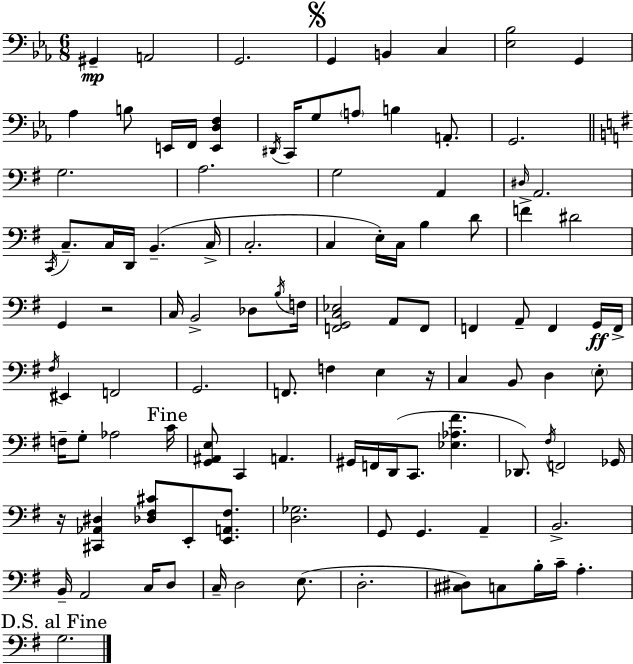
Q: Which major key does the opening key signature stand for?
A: Eb major